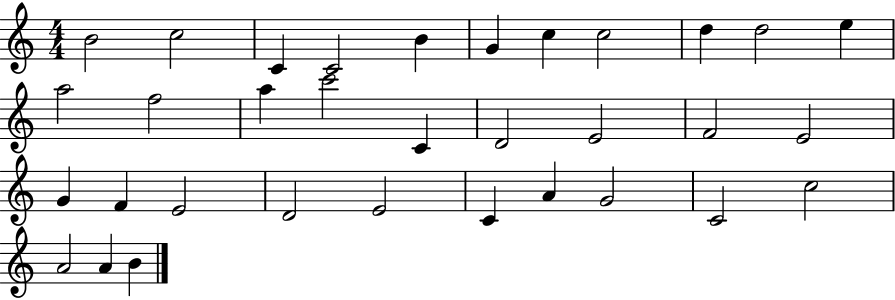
B4/h C5/h C4/q C4/h B4/q G4/q C5/q C5/h D5/q D5/h E5/q A5/h F5/h A5/q C6/h C4/q D4/h E4/h F4/h E4/h G4/q F4/q E4/h D4/h E4/h C4/q A4/q G4/h C4/h C5/h A4/h A4/q B4/q